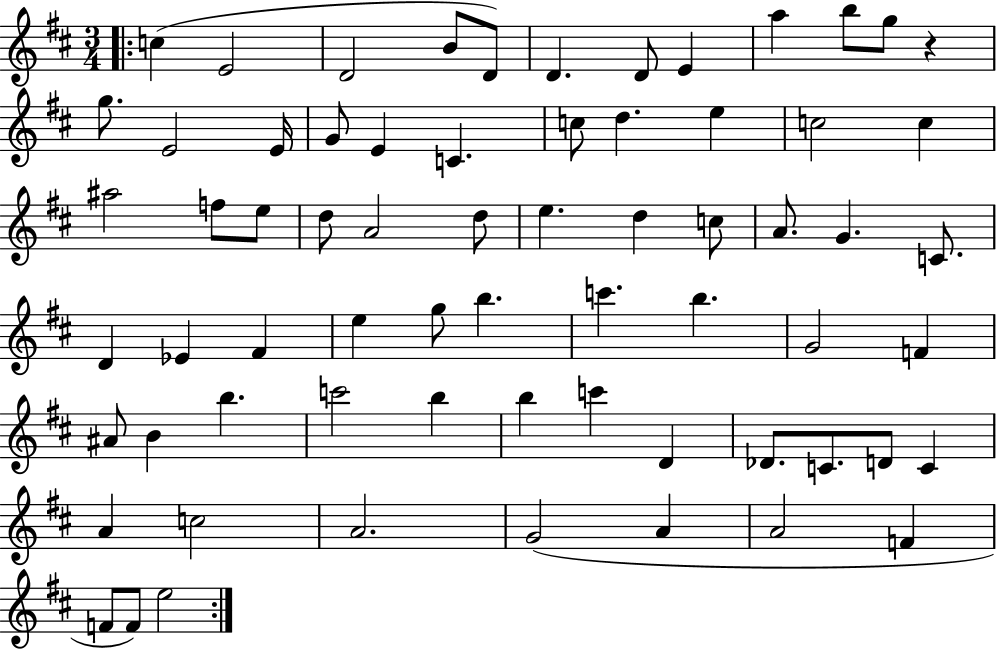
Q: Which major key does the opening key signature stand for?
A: D major